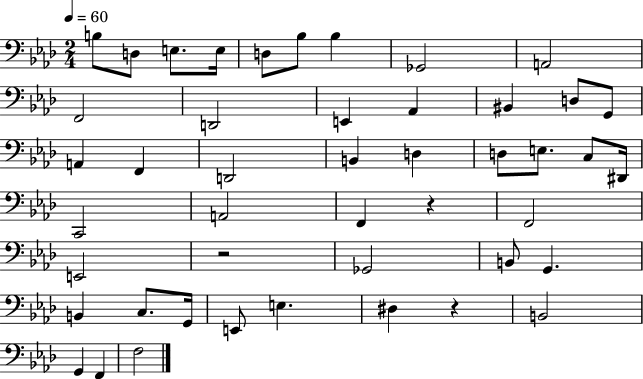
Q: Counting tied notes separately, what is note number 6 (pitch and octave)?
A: Bb3